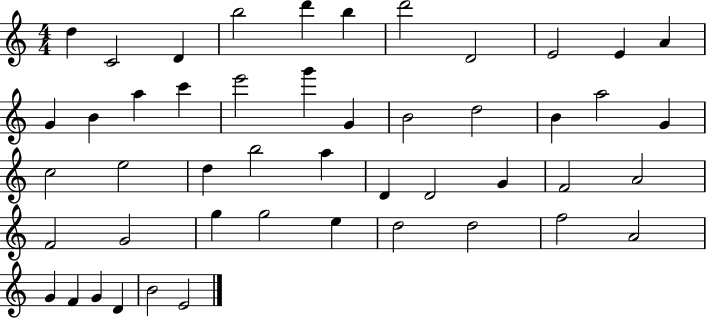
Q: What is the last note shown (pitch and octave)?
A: E4